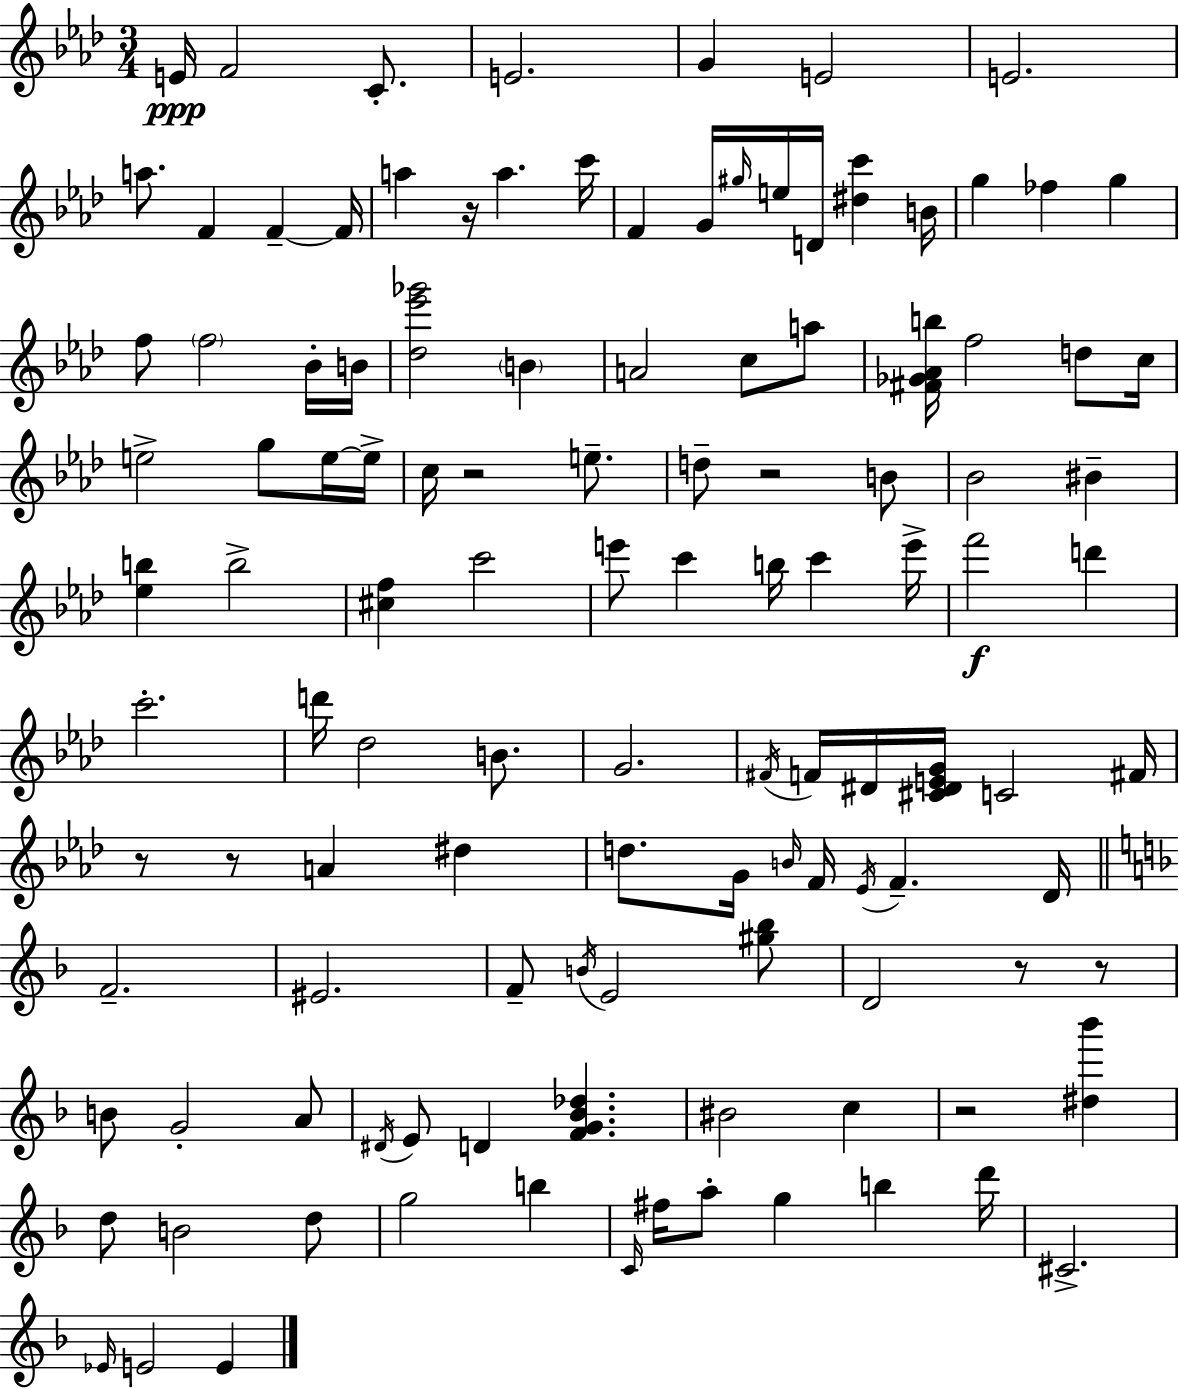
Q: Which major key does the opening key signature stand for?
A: Ab major